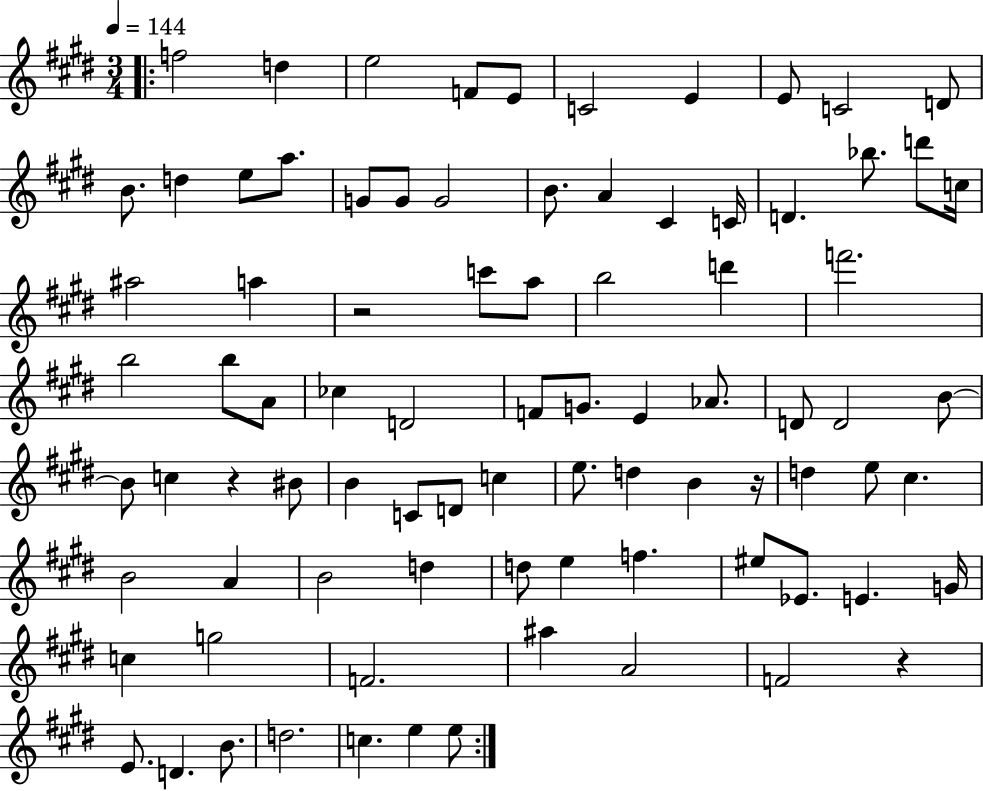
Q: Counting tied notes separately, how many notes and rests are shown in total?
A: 85